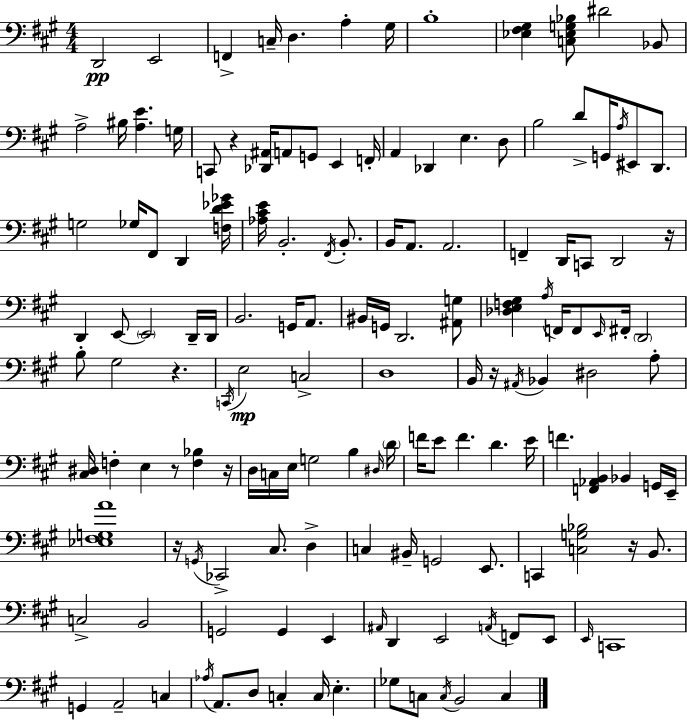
X:1
T:
M:4/4
L:1/8
K:A clef=bass
!pp!D,,4 E,,4 | !accent!=F,,2 !tenuto!=C,/2 D,3 .A,2 G,/2 | .B,8 | [_E,F,G,]2 [=C,_E,=G,_B,] ^D4 _B,, |
!accent!A,4 ^B,/2 [A,E]3 =G,/2 | =C,, z2 [_D,,^A,,]/2 =A,, =G,, E,,2 .=F,,/2 | A,,2 _D,,2 E,3 =D, | B,4 !accent!D =G,,/2 {/A,/2} ^E,, D,,3/2 |
=G,4 _G,/2 F,, D,,2 [=F,D_E_G]/2 | [_A,CE]/2 .B,,6 {/F,,/2} .B,,3/2 | B,,/2 A,,3/2 A,,6 | !tenuto!=F,,2 D,,/2 =C,, D,,4 z/2 |
D,,2 E,,- E,,4 !tenuto!D,,/2 D,,/2 | B,,6 =G,,/2 A,,3/2 | ^B,,/2 =G,,/2 D,,6 [^A,,=G,] | [_D,E,=F,G,]2 {/A,/2} =F,,/2 =F,, {E,,/2} .^F,,/2 =D,,4 |
.B, G,4 z3 | {/=C,,/2} !mp!E,4 !accent!=C,4 | D,8 | B,,/2 z/2 {/^A,,/2} _B,,2 ^D,4 .=A, |
[C,^D,]/2 .=F,2 E,2 z [=F,_B,]2 z/2 | D,/2 =C,/2 E,/2 =G,4 B,2 {^D,/2} =D/2 | =F/2 E =F3 D3 E/2 | =F3 [=F,,_A,,B,,]2 _B,,2 =G,,/2 !tenuto!E,,/2 |
[_E,F,=G,A]8 | z/2 {/=G,,/2} !accent!_C,,4 ^C,3/2 !accent!D,2 | =C,2 !tenuto!^B,,/2 =G,,4 E,,3/2 | =C,,2 [=C,=G,_B,]4 z/2 =B,,3/2 |
!accent!=C,4 B,,4 | =G,,4 =G,,2 E,,2 | {^A,,/2} D,,2 E,,4 {/=A,,/2} =F,, E,, | {E,,/2} =C,,8 |
=G,,2 !tenuto!A,,4 =C,2 | {/_A,/2} =A,,3/2 D, .=C,2 =C,/2 .E,3 | _G, =C, {/=C,/2} B,,4 =C,2 |]